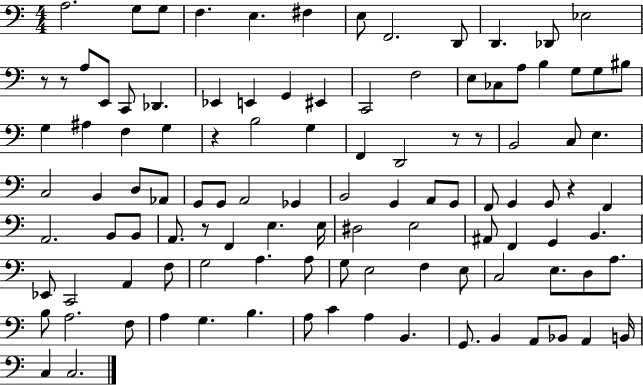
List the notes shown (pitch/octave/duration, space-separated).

A3/h. G3/e G3/e F3/q. E3/q. F#3/q E3/e F2/h. D2/e D2/q. Db2/e Eb3/h R/e R/e A3/e E2/e C2/e Db2/q. Eb2/q E2/q G2/q E#2/q C2/h F3/h E3/e Cb3/e A3/e B3/q G3/e G3/e B#3/e G3/q A#3/q F3/q G3/q R/q B3/h G3/q F2/q D2/h R/e R/e B2/h C3/e E3/q. C3/h B2/q D3/e Ab2/e G2/e G2/e A2/h Gb2/q B2/h G2/q A2/e G2/e F2/e G2/q G2/e R/q F2/q A2/h. B2/e B2/e A2/e. R/e F2/q E3/q. E3/s D#3/h E3/h A#2/e F2/q G2/q B2/q. Eb2/e C2/h A2/q F3/e G3/h A3/q. A3/e G3/e E3/h F3/q E3/e C3/h E3/e. D3/e A3/e. B3/e A3/h. F3/e A3/q G3/q. B3/q. A3/e C4/q A3/q B2/q. G2/e. B2/q A2/e Bb2/e A2/q B2/s C3/q C3/h.